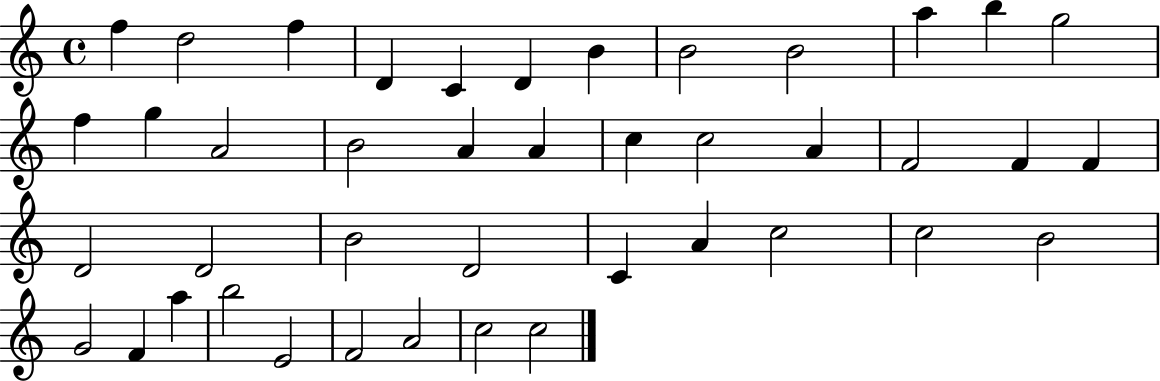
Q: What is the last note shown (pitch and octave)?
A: C5